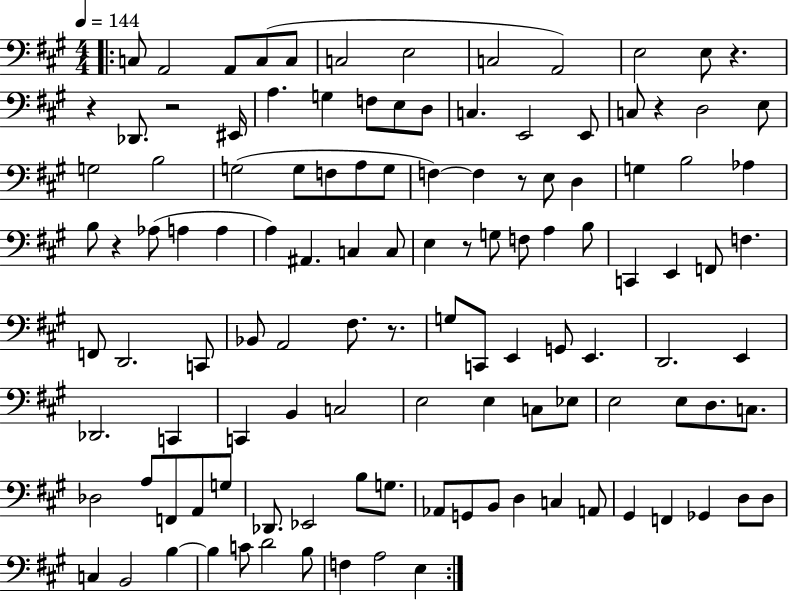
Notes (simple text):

C3/e A2/h A2/e C3/e C3/e C3/h E3/h C3/h A2/h E3/h E3/e R/q. R/q Db2/e. R/h E#2/s A3/q. G3/q F3/e E3/e D3/e C3/q. E2/h E2/e C3/e R/q D3/h E3/e G3/h B3/h G3/h G3/e F3/e A3/e G3/e F3/q F3/q R/e E3/e D3/q G3/q B3/h Ab3/q B3/e R/q Ab3/e A3/q A3/q A3/q A#2/q. C3/q C3/e E3/q R/e G3/e F3/e A3/q B3/e C2/q E2/q F2/e F3/q. F2/e D2/h. C2/e Bb2/e A2/h F#3/e. R/e. G3/e C2/e E2/q G2/e E2/q. D2/h. E2/q Db2/h. C2/q C2/q B2/q C3/h E3/h E3/q C3/e Eb3/e E3/h E3/e D3/e. C3/e. Db3/h A3/e F2/e A2/e G3/e Db2/e. Eb2/h B3/e G3/e. Ab2/e G2/e B2/e D3/q C3/q A2/e G#2/q F2/q Gb2/q D3/e D3/e C3/q B2/h B3/q B3/q C4/e D4/h B3/e F3/q A3/h E3/q